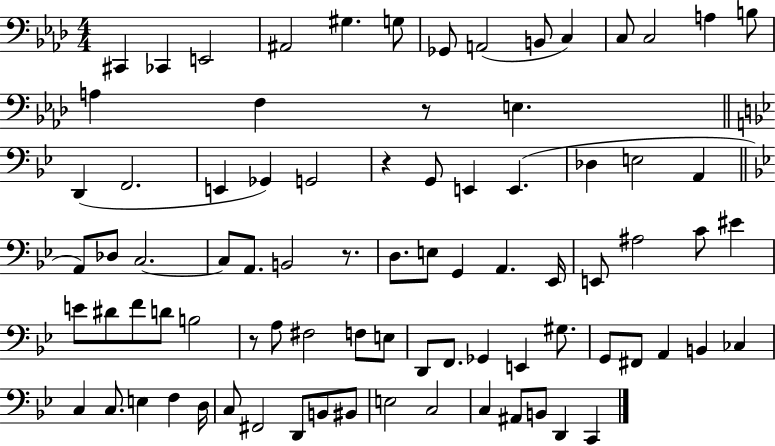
C#2/q Cb2/q E2/h A#2/h G#3/q. G3/e Gb2/e A2/h B2/e C3/q C3/e C3/h A3/q B3/e A3/q F3/q R/e E3/q. D2/q F2/h. E2/q Gb2/q G2/h R/q G2/e E2/q E2/q. Db3/q E3/h A2/q A2/e Db3/e C3/h. C3/e A2/e. B2/h R/e. D3/e. E3/e G2/q A2/q. Eb2/s E2/e A#3/h C4/e E#4/q E4/e D#4/e F4/e D4/e B3/h R/e A3/e F#3/h F3/e E3/e D2/e F2/e. Gb2/q E2/q G#3/e. G2/e F#2/e A2/q B2/q Cb3/q C3/q C3/e. E3/q F3/q D3/s C3/e F#2/h D2/e B2/e B#2/e E3/h C3/h C3/q A#2/e B2/e D2/q C2/q